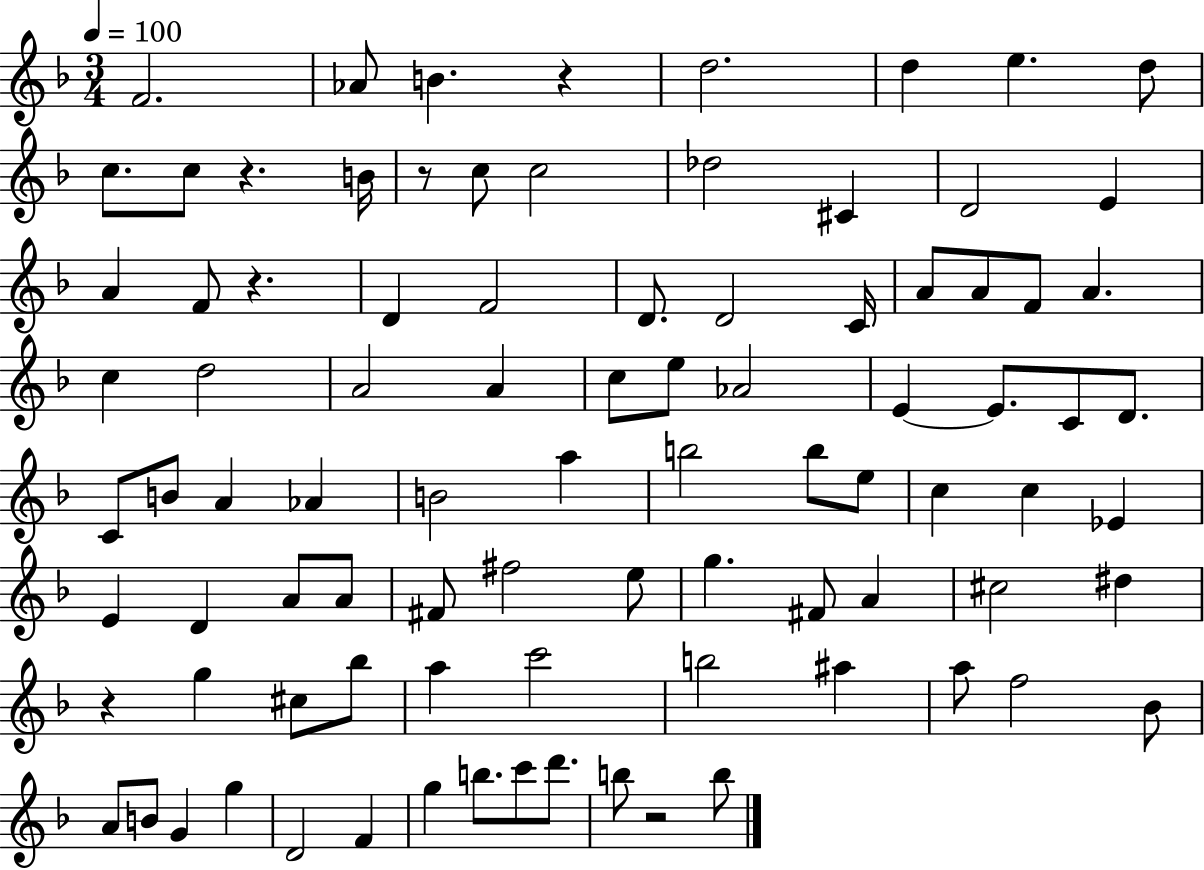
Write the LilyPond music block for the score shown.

{
  \clef treble
  \numericTimeSignature
  \time 3/4
  \key f \major
  \tempo 4 = 100
  f'2. | aes'8 b'4. r4 | d''2. | d''4 e''4. d''8 | \break c''8. c''8 r4. b'16 | r8 c''8 c''2 | des''2 cis'4 | d'2 e'4 | \break a'4 f'8 r4. | d'4 f'2 | d'8. d'2 c'16 | a'8 a'8 f'8 a'4. | \break c''4 d''2 | a'2 a'4 | c''8 e''8 aes'2 | e'4~ e'8. c'8 d'8. | \break c'8 b'8 a'4 aes'4 | b'2 a''4 | b''2 b''8 e''8 | c''4 c''4 ees'4 | \break e'4 d'4 a'8 a'8 | fis'8 fis''2 e''8 | g''4. fis'8 a'4 | cis''2 dis''4 | \break r4 g''4 cis''8 bes''8 | a''4 c'''2 | b''2 ais''4 | a''8 f''2 bes'8 | \break a'8 b'8 g'4 g''4 | d'2 f'4 | g''4 b''8. c'''8 d'''8. | b''8 r2 b''8 | \break \bar "|."
}